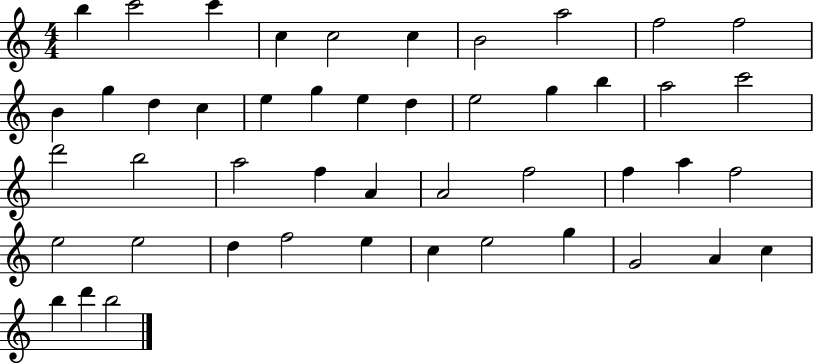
B5/q C6/h C6/q C5/q C5/h C5/q B4/h A5/h F5/h F5/h B4/q G5/q D5/q C5/q E5/q G5/q E5/q D5/q E5/h G5/q B5/q A5/h C6/h D6/h B5/h A5/h F5/q A4/q A4/h F5/h F5/q A5/q F5/h E5/h E5/h D5/q F5/h E5/q C5/q E5/h G5/q G4/h A4/q C5/q B5/q D6/q B5/h